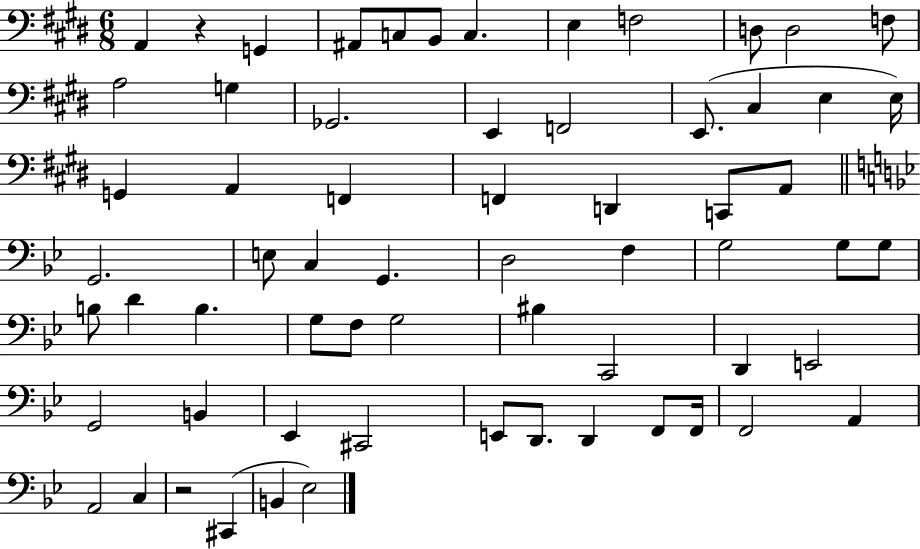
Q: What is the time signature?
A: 6/8